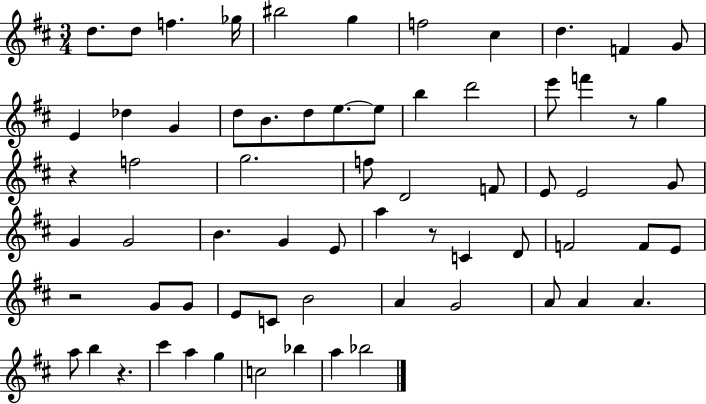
{
  \clef treble
  \numericTimeSignature
  \time 3/4
  \key d \major
  d''8. d''8 f''4. ges''16 | bis''2 g''4 | f''2 cis''4 | d''4. f'4 g'8 | \break e'4 des''4 g'4 | d''8 b'8. d''8 e''8.~ e''8 | b''4 d'''2 | e'''8 f'''4 r8 g''4 | \break r4 f''2 | g''2. | f''8 d'2 f'8 | e'8 e'2 g'8 | \break g'4 g'2 | b'4. g'4 e'8 | a''4 r8 c'4 d'8 | f'2 f'8 e'8 | \break r2 g'8 g'8 | e'8 c'8 b'2 | a'4 g'2 | a'8 a'4 a'4. | \break a''8 b''4 r4. | cis'''4 a''4 g''4 | c''2 bes''4 | a''4 bes''2 | \break \bar "|."
}